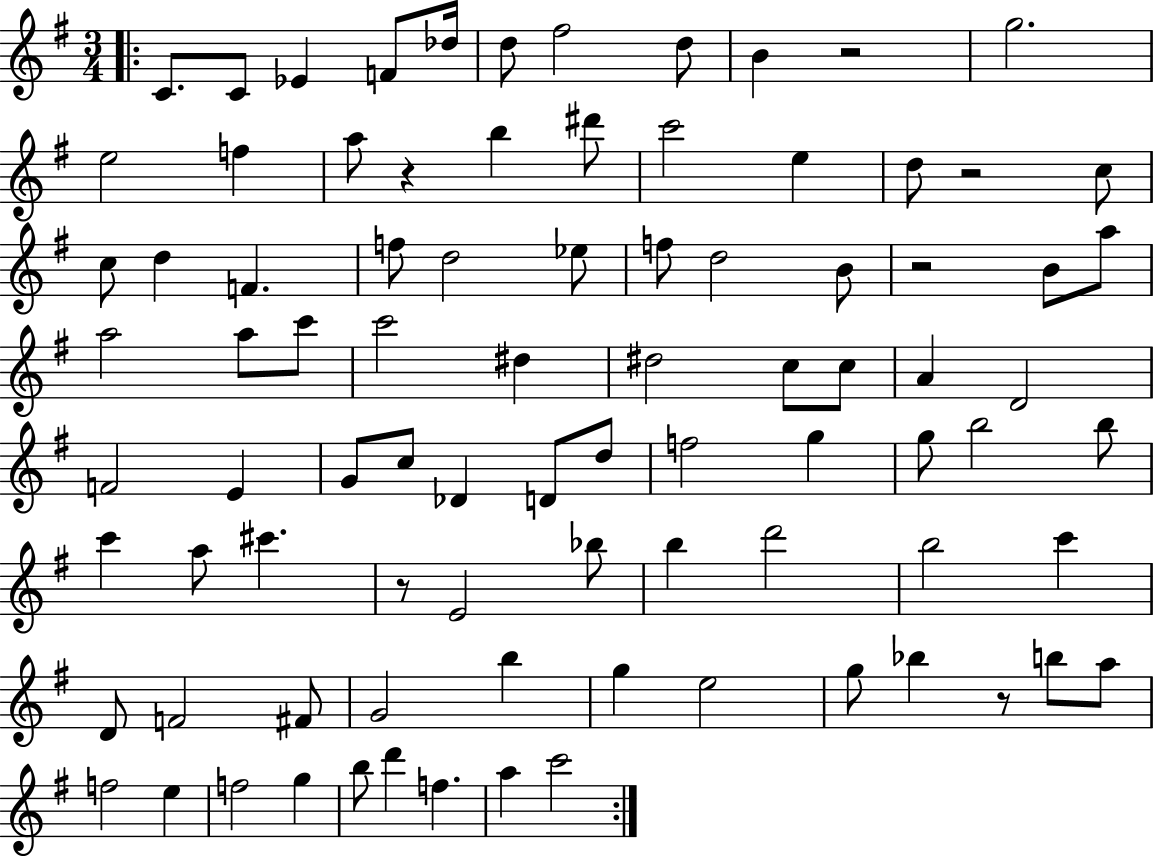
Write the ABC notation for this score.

X:1
T:
M:3/4
L:1/8
K:G
|: C3/2 C _E2 =F _d/2 | d f4 d | B2 z4 | g6 |
e4 =f2 | a z2 b2 ^d' | c'4 e2 | d z4 c |
c d2 =F3 | =f d4 _e | =f d4 B | z4 B a |
a4 a c' | c'4 ^d2 | ^d4 c c | A2 D4 |
=F4 E2 | G c _D2 =D =d | =f4 g2 | g b4 b |
c'2 a ^c'3 | z E4 _b | b2 d'4 | b4 c'2 |
D =F4 ^F | G4 b2 | g2 e4 | g _b2 z =b a |
=f4 e2 | =f4 g2 | b d'2 =f3 | a2 c'4 :|